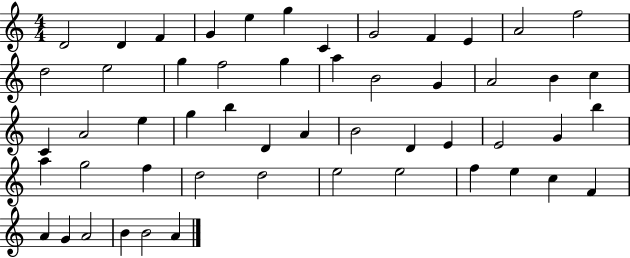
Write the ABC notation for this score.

X:1
T:
M:4/4
L:1/8
K:C
D4 D2 F2 | G2 e2 g2 C2 | G4 F2 E2 | A4 f4 |
d4 e4 | g2 f4 g2 | a2 B4 G2 | A4 B2 c2 |
C2 A4 e2 | g2 b2 D2 A2 | B4 D2 E2 | E4 G2 b2 |
a2 g4 f2 | d4 d4 | e4 e4 | f2 e2 c2 F2 |
A2 G2 A4 | B2 B4 A2 |]